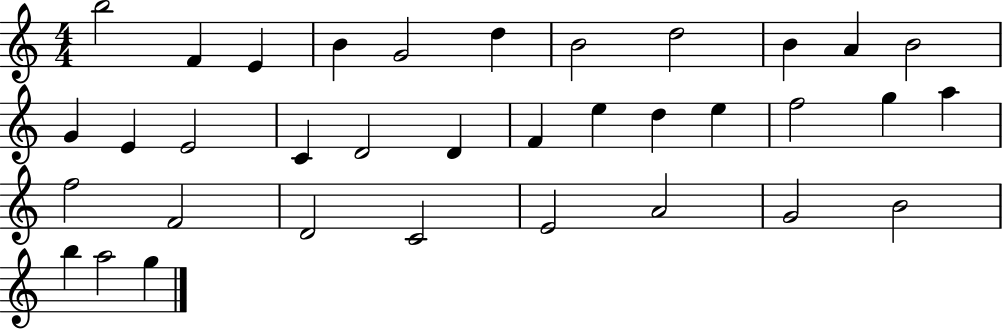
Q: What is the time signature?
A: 4/4